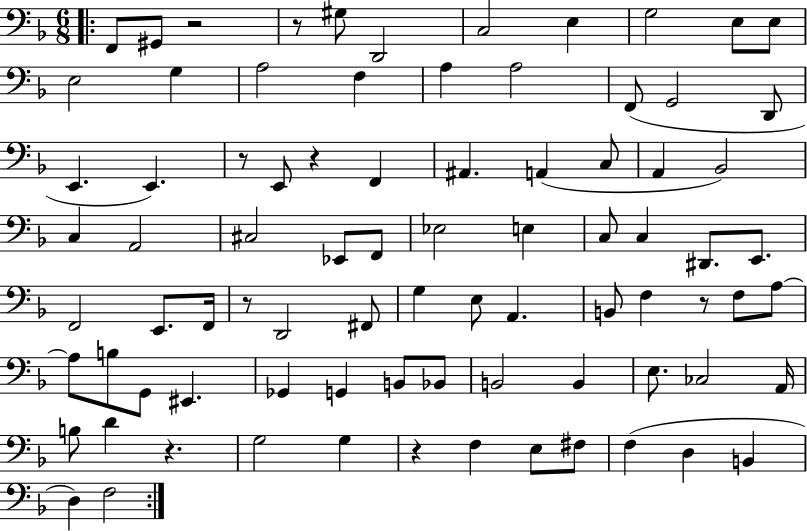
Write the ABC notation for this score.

X:1
T:
M:6/8
L:1/8
K:F clef=bass
|: F,, ^G,, z4 | z ^G, D,,4 | C,4 E,2 | G,4 E, E, |
E,4 G,2 | A,4 F,2 | A,2 A,4 | (F,, G,,4 D,, |
E,,3 E,,3) | z E,, z2 F,,2 | ^A,,3 (=A,,2 C, | A,,2 B,,4) |
C,2 A,,4 | ^C,4 _E,, F,, | _E,4 =E,2 | C, C,2 ^D,,3/2 E,,3/2 |
F,,4 E,,3/2 F,,/2 | z D,,4 ^F,, | G,2 E, A,,3 | =B,, F,2 z F, A,- |
A, =B, G,, ^E,,3 | _G,,2 =G,,2 =B,, _B,, | =B,,4 =B,,2 | E,3/2 _C,4 A,,/2 |
=B, D2 z3 | G,4 G,2 | z2 F,2 E, ^F, | (F,2 D,2 =B,,2 |
D,2) F,4 :|